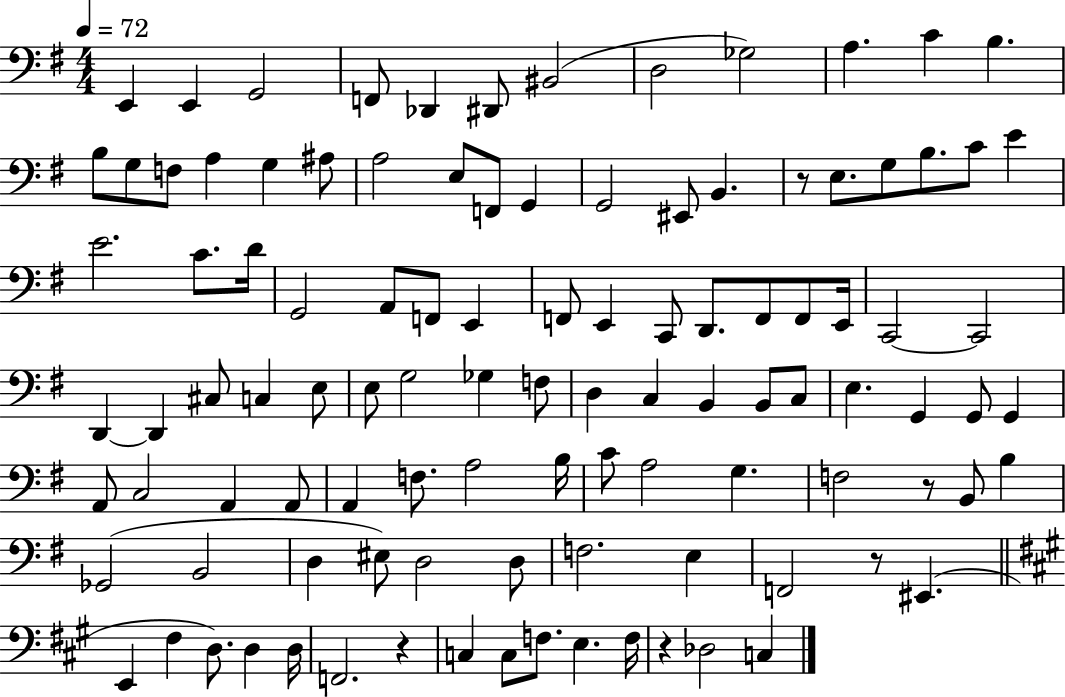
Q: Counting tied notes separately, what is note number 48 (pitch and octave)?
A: D2